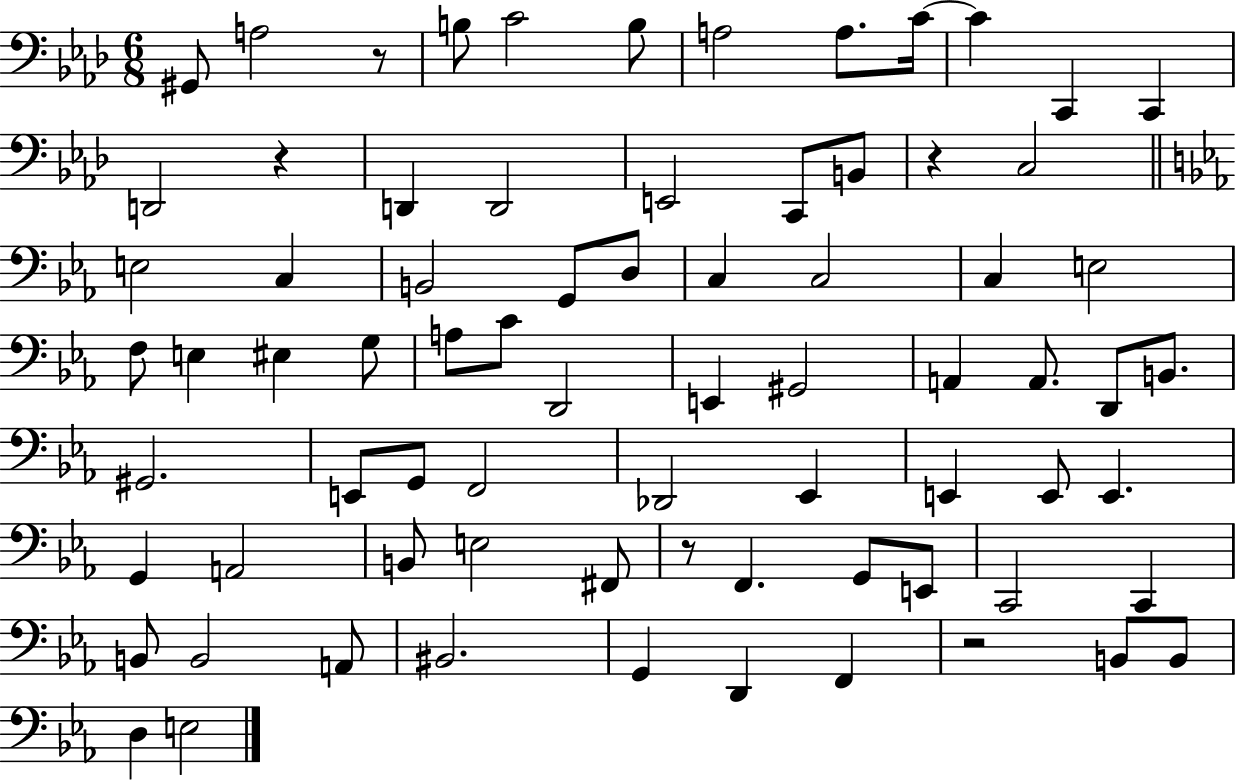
X:1
T:
M:6/8
L:1/8
K:Ab clef=bass
^G,, =A,4 z | =B, C4 =B, | =A,4 =A,3/2 C/2- | C2 C,,2 C,,2 |
=D,,4 z2 | =D,,2 =D,,4 | =E,,4 C,, =B,, | z2 C,4 ||
K:Eb clef=bass
=E,4 C,2 | =B,,4 G,, D, | C,2 C,4 | C,2 =E,4 |
F, =E,2 ^E,2 G, | =A, C D,,4 | =E,,2 ^G,,4 | =A,,2 =A,,3/2 D,, =B,,3/2 |
^G,,6 | =E,, G,, F,,4 | _D,,4 E,,2 | =E,,2 =E,, =E,,3 |
G,,2 =A,,4 | =B,, =E,4 ^F,, | z F,,3 G,, =E,, | C,,4 C,,2 |
=B,, =B,,4 =A,, | ^B,,6 | G,,2 D,,2 F,,2 | z4 =B,, =B,, |
D,2 =E,4 |]